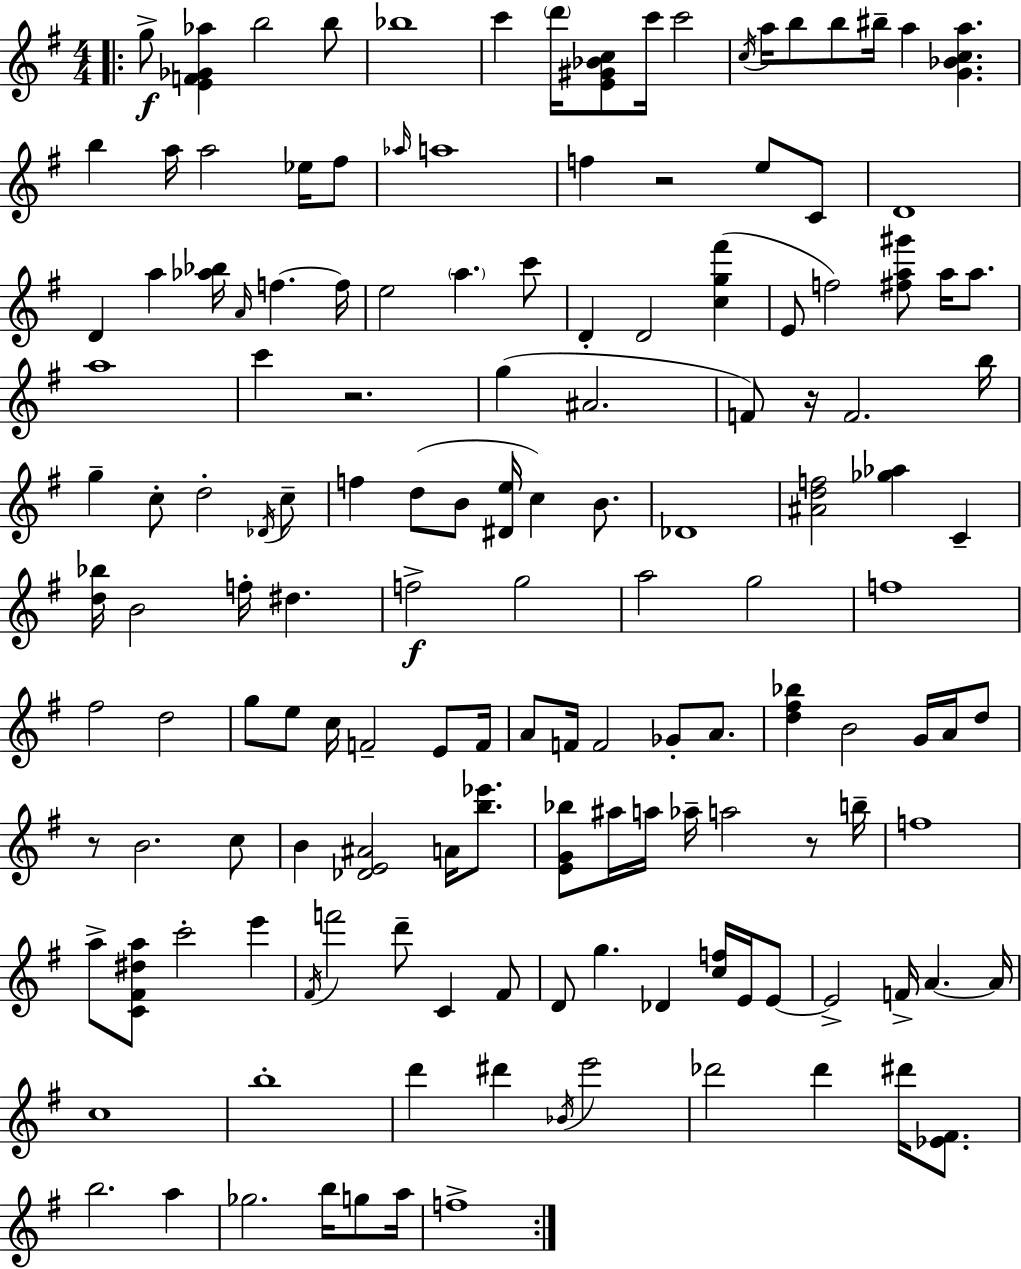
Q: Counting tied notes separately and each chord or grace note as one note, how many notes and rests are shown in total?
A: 148